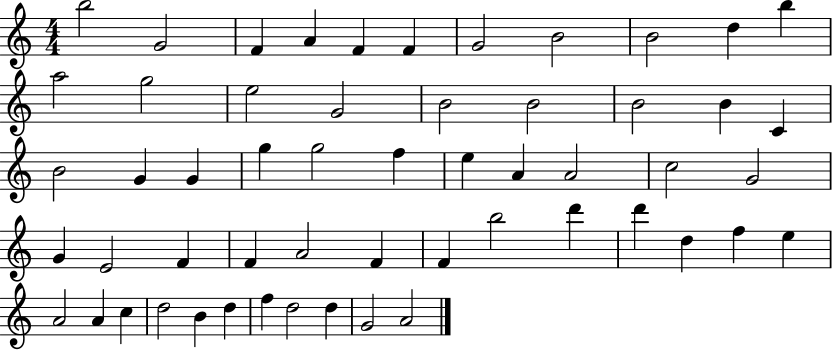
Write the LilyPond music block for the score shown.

{
  \clef treble
  \numericTimeSignature
  \time 4/4
  \key c \major
  b''2 g'2 | f'4 a'4 f'4 f'4 | g'2 b'2 | b'2 d''4 b''4 | \break a''2 g''2 | e''2 g'2 | b'2 b'2 | b'2 b'4 c'4 | \break b'2 g'4 g'4 | g''4 g''2 f''4 | e''4 a'4 a'2 | c''2 g'2 | \break g'4 e'2 f'4 | f'4 a'2 f'4 | f'4 b''2 d'''4 | d'''4 d''4 f''4 e''4 | \break a'2 a'4 c''4 | d''2 b'4 d''4 | f''4 d''2 d''4 | g'2 a'2 | \break \bar "|."
}